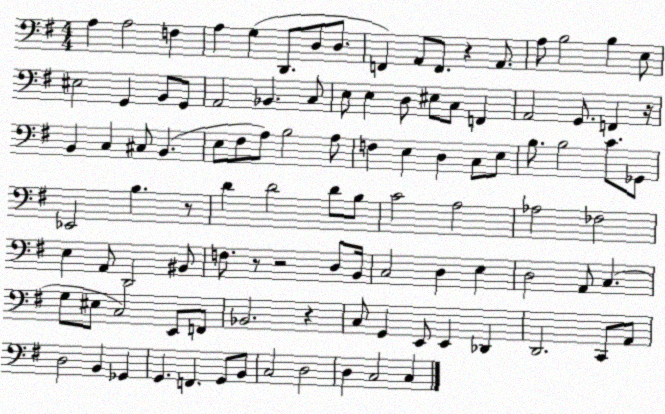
X:1
T:
M:4/4
L:1/8
K:G clef=bass
A,2 A,4 =F,2 | A,2 (G,2 D,,3/2 D, D,3/2 | =F,,2) A,, =F,,3/2 z2 A,,3/2 | A, B,4 B,2 E, |
^E,4 G,,2 B,, G,, | A,,4 _B,,3 C, | E, E,2 D, ^E, C, =F,,2 | A,,4 G,,3/2 =F,,2 z/2 |
B,,2 C,2 ^C, (B,,3 | E, F, A,) B,4 A, | =F,2 E,2 D,2 C, E, | B,3/2 B,4 C3/2 _G,, |
_E,,4 B,3 z | D2 D4 D B, | C4 A,4 | _A,4 _F,4 |
E,2 A,, D,,4 ^B,, | =F,3/2 z z4 D, B,,/2 | C,4 D,2 E,2 | D,4 A,, (C,3 |
G, ^E, C,4) =E,, =F,, | _B,,6 z2 | C, G,,2 E,, E,,2 _D,,2 | D,,6 C,, A,, |
D,4 B,,2 _G,,2 | G,,3 =F,,3 G,, B,, | C,4 D,4 | D,2 C,4 C,2 |]